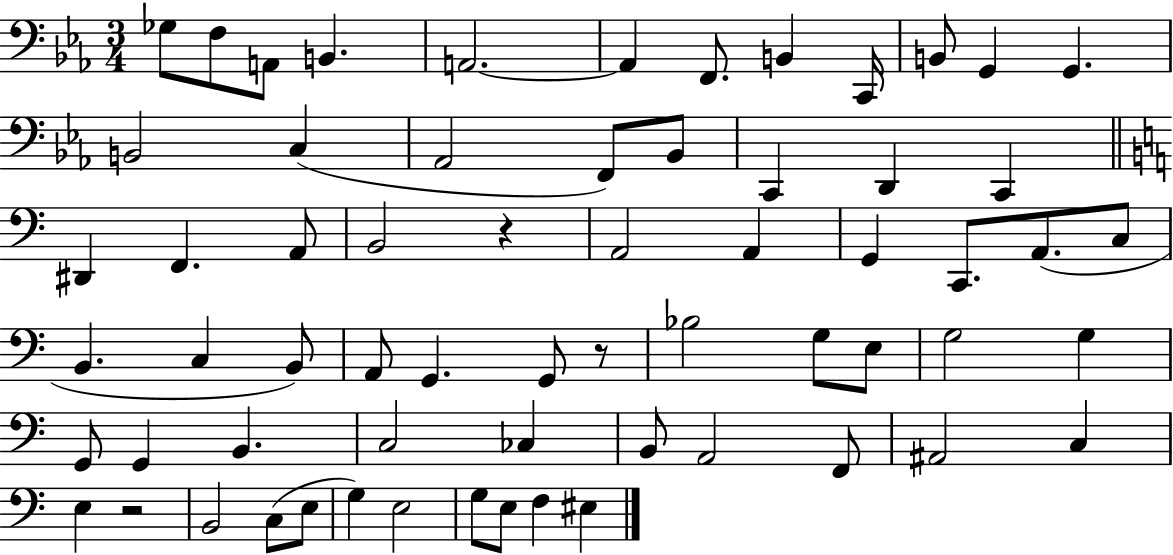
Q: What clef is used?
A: bass